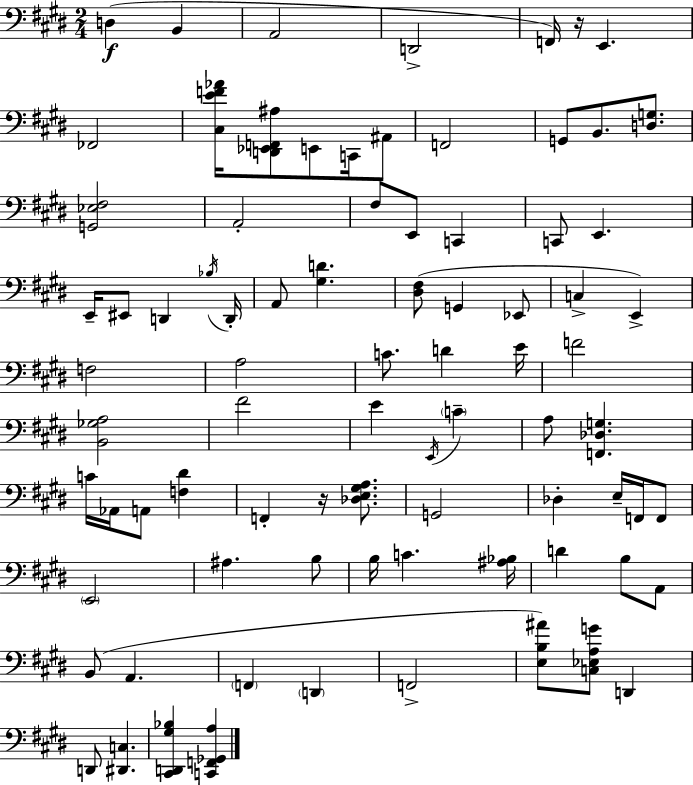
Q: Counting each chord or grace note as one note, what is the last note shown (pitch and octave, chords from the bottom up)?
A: [C2,F2,Gb2,A3]